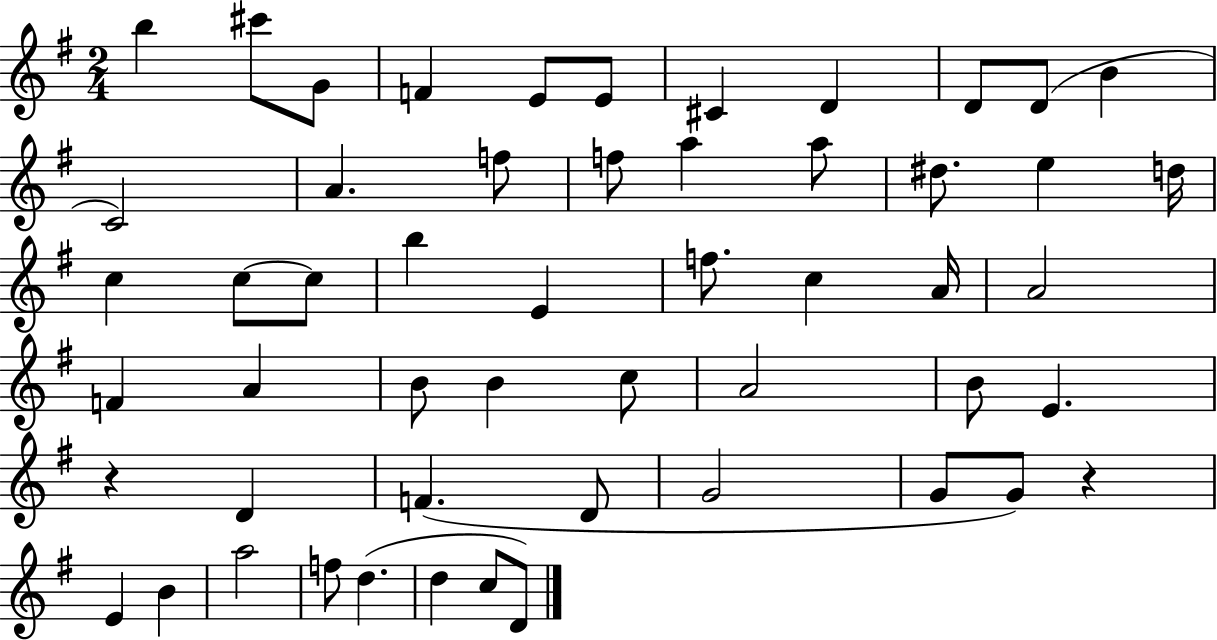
B5/q C#6/e G4/e F4/q E4/e E4/e C#4/q D4/q D4/e D4/e B4/q C4/h A4/q. F5/e F5/e A5/q A5/e D#5/e. E5/q D5/s C5/q C5/e C5/e B5/q E4/q F5/e. C5/q A4/s A4/h F4/q A4/q B4/e B4/q C5/e A4/h B4/e E4/q. R/q D4/q F4/q. D4/e G4/h G4/e G4/e R/q E4/q B4/q A5/h F5/e D5/q. D5/q C5/e D4/e